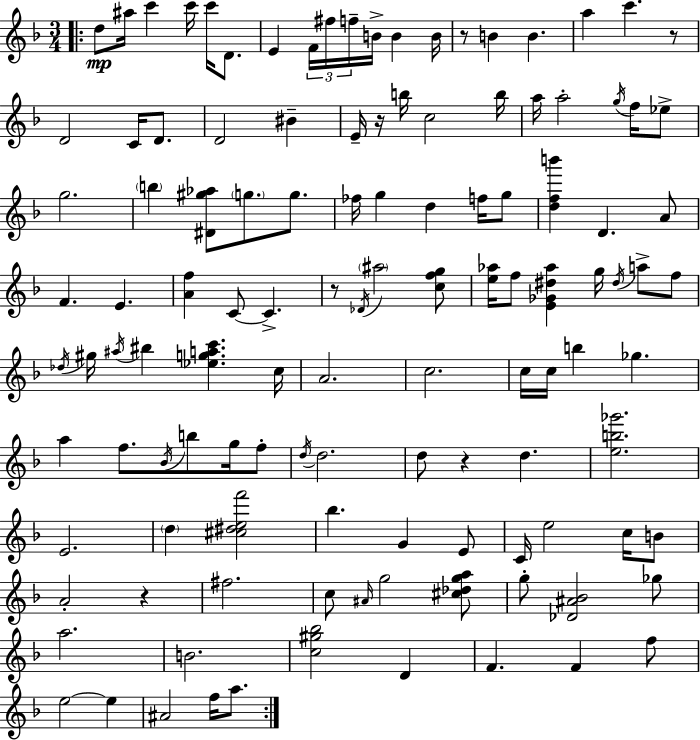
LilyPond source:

{
  \clef treble
  \numericTimeSignature
  \time 3/4
  \key d \minor
  \repeat volta 2 { \bar ".|:" d''8\mp ais''16 c'''4 c'''16 c'''16 d'8. | e'4 \tuplet 3/2 { f'16 fis''16 f''16-- } b'16-> b'4 b'16 | r8 b'4 b'4. | a''4 c'''4. r8 | \break d'2 c'16 d'8. | d'2 bis'4-- | e'16-- r16 b''16 c''2 b''16 | a''16 a''2-. \acciaccatura { g''16 } f''16 ees''8-> | \break g''2. | \parenthesize b''4 <dis' gis'' aes''>8 \parenthesize g''8. g''8. | fes''16 g''4 d''4 f''16 g''8 | <d'' f'' b'''>4 d'4. a'8 | \break f'4. e'4. | <a' f''>4 c'8~ c'4.-> | r8 \acciaccatura { des'16 } \parenthesize ais''2 <c'' f'' g''>8 | <e'' aes''>16 f''8 <e' ges' dis'' aes''>4 g''16 \acciaccatura { dis''16 } a''8-> f''8 | \break \acciaccatura { des''16 } gis''16 \acciaccatura { ais''16 } bis''4 <ees'' g'' a'' c'''>4. c''16 | a'2. | c''2. | c''16 c''16 b''4 ges''4. | \break a''4 f''8. \acciaccatura { bes'16 } b''8 g''16 f''8-. | \acciaccatura { d''16 } d''2. | d''8 r4 d''4. | <e'' b'' ges'''>2. | \break e'2. | \parenthesize d''4 <cis'' dis'' e'' f'''>2 | bes''4. g'4 e'8 | c'16 e''2 c''16 b'8 | \break a'2-. r4 | fis''2. | c''8 \grace { ais'16 } g''2 <cis'' des'' g'' a''>8 | g''8-. <des' ais' bes'>2 ges''8 | \break a''2. | b'2. | <c'' gis'' bes''>2 d'4 | f'4. f'4 f''8 | \break e''2~ e''4 | ais'2 f''16 a''8. | }
}